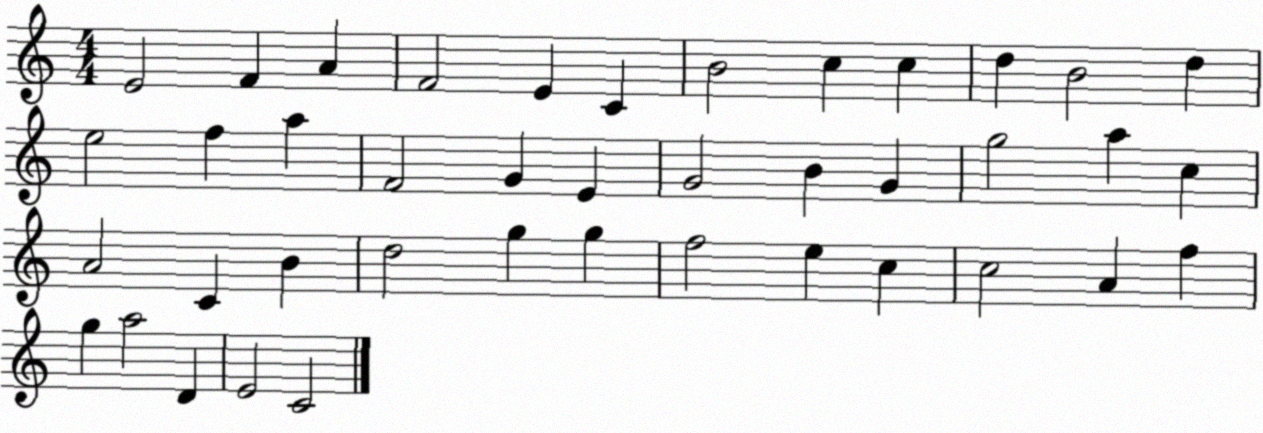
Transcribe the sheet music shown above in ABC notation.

X:1
T:
M:4/4
L:1/8
K:C
E4 F2 A2 | F4 E2 C2 | B4 c2 c2 | d2 B4 d2 |
e4 f2 a2 | F4 G2 E2 | G4 B2 G2 | g4 a2 c2 |
A4 C2 B2 | d4 g2 g2 | f4 e2 c2 | c4 A2 f2 |
g2 a4 D2 | E4 C4 |]